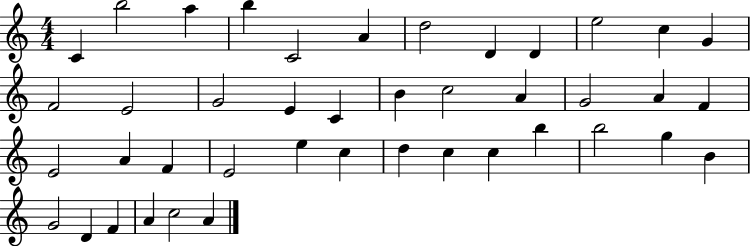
C4/q B5/h A5/q B5/q C4/h A4/q D5/h D4/q D4/q E5/h C5/q G4/q F4/h E4/h G4/h E4/q C4/q B4/q C5/h A4/q G4/h A4/q F4/q E4/h A4/q F4/q E4/h E5/q C5/q D5/q C5/q C5/q B5/q B5/h G5/q B4/q G4/h D4/q F4/q A4/q C5/h A4/q